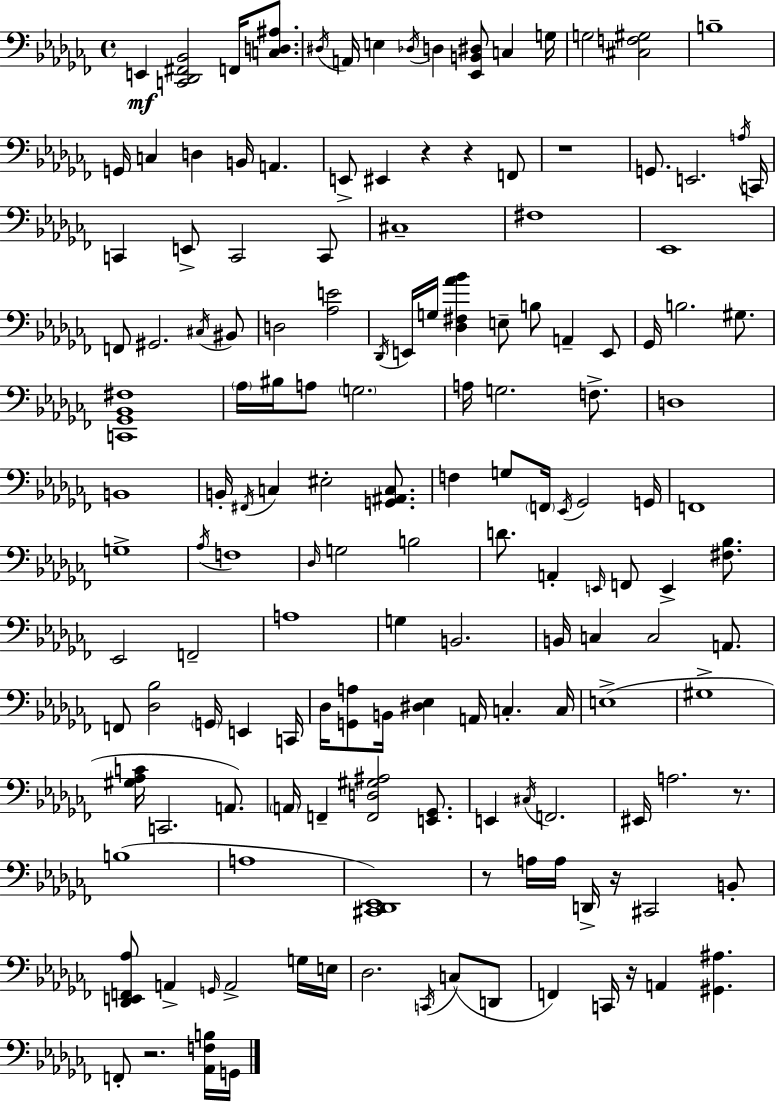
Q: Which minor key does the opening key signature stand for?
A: Ab minor